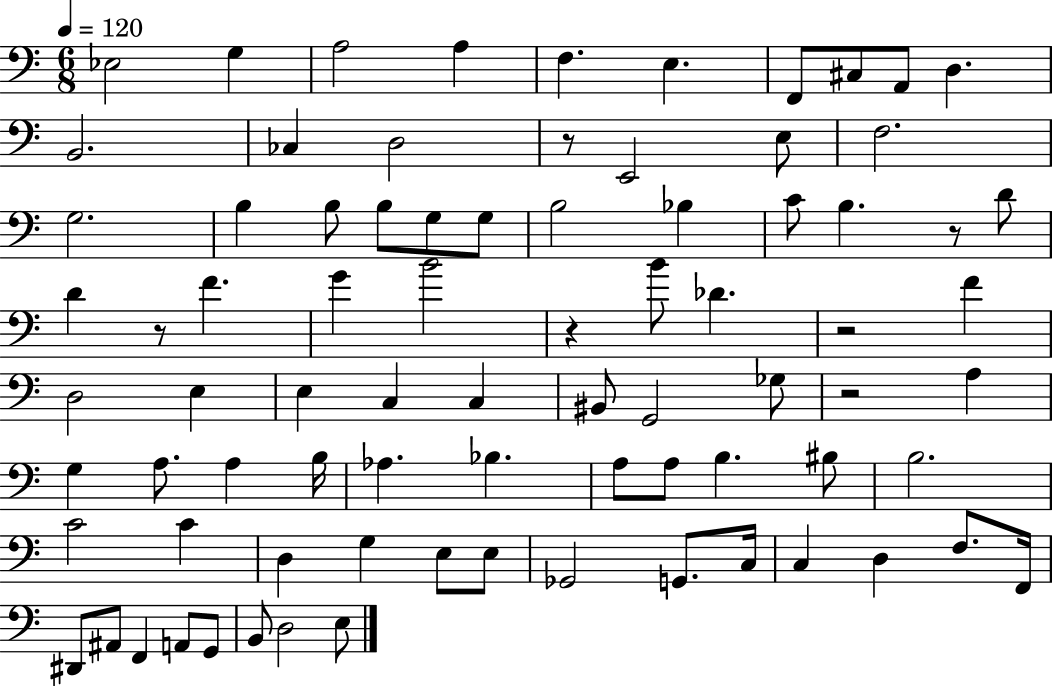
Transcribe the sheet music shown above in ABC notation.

X:1
T:
M:6/8
L:1/8
Q:1/4=120
K:C clef=bass
_E,4 G,2 | A,4 A,2 | F,3 E,3 | F,, ^C, A,, D,3 |
B,,6 | _C,2 D,4 | z E,,4 E, | F,6 |
G,6 | B,2 B, B, G, G, | B,4 _B,2 | C B,3 z D |
D2 z F3 | G2 B4 | z2 B _D3 | z4 F2 |
D,4 E,2 | E,2 C,2 C,2 | ^B,, G,,4 _G, | z4 A,2 |
G,2 A,3/2 A,2 B,/2 | _A,3 _B,3 | A, A, B,3 ^B, | B,6 |
C4 C2 | D,2 G,2 E, E, | _G,,4 =G,,3/2 C,/2 | C,2 D,2 F,3/2 F,,/2 |
^D,, ^A,, F,,2 =A,, G,, | B,, D,4 E, |]